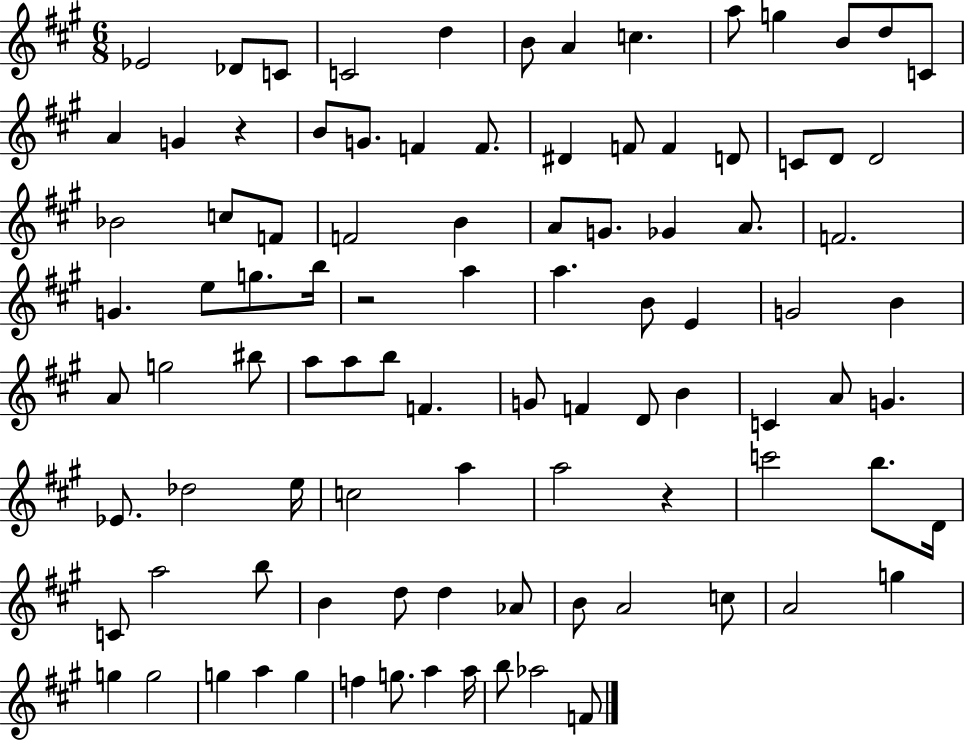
Eb4/h Db4/e C4/e C4/h D5/q B4/e A4/q C5/q. A5/e G5/q B4/e D5/e C4/e A4/q G4/q R/q B4/e G4/e. F4/q F4/e. D#4/q F4/e F4/q D4/e C4/e D4/e D4/h Bb4/h C5/e F4/e F4/h B4/q A4/e G4/e. Gb4/q A4/e. F4/h. G4/q. E5/e G5/e. B5/s R/h A5/q A5/q. B4/e E4/q G4/h B4/q A4/e G5/h B#5/e A5/e A5/e B5/e F4/q. G4/e F4/q D4/e B4/q C4/q A4/e G4/q. Eb4/e. Db5/h E5/s C5/h A5/q A5/h R/q C6/h B5/e. D4/s C4/e A5/h B5/e B4/q D5/e D5/q Ab4/e B4/e A4/h C5/e A4/h G5/q G5/q G5/h G5/q A5/q G5/q F5/q G5/e. A5/q A5/s B5/e Ab5/h F4/e